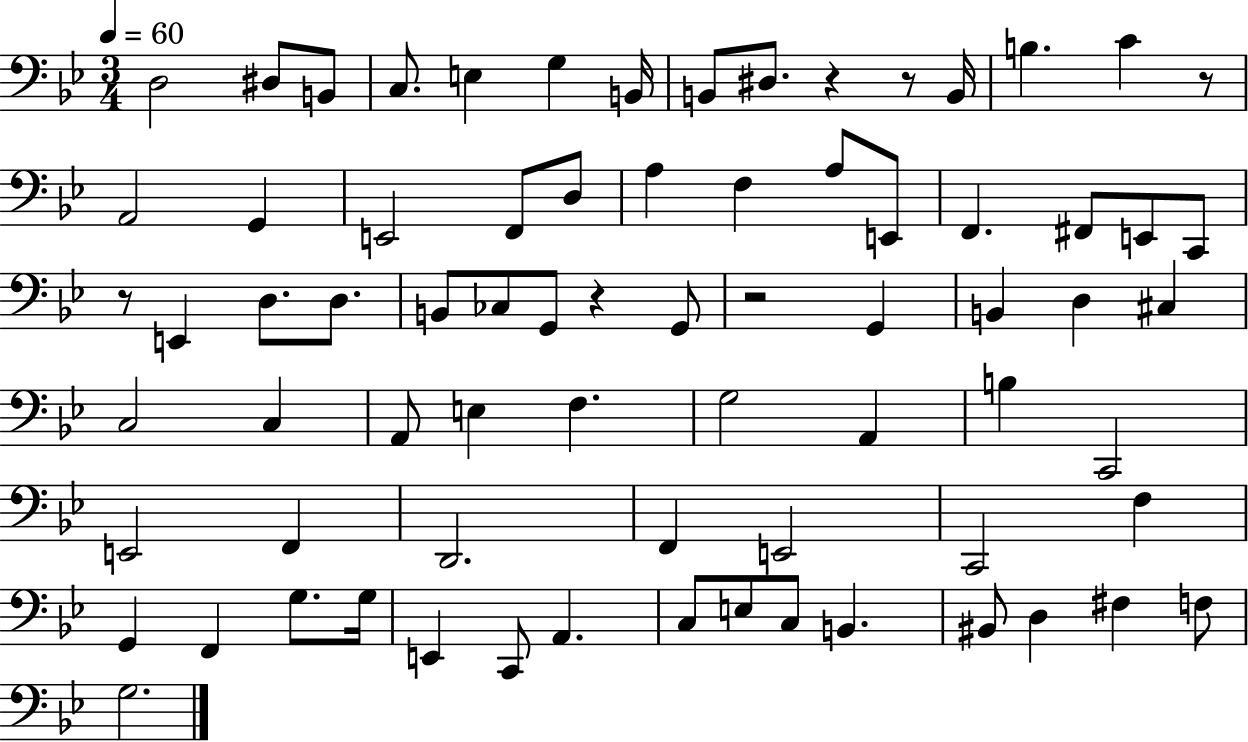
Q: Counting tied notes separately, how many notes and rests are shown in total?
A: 74